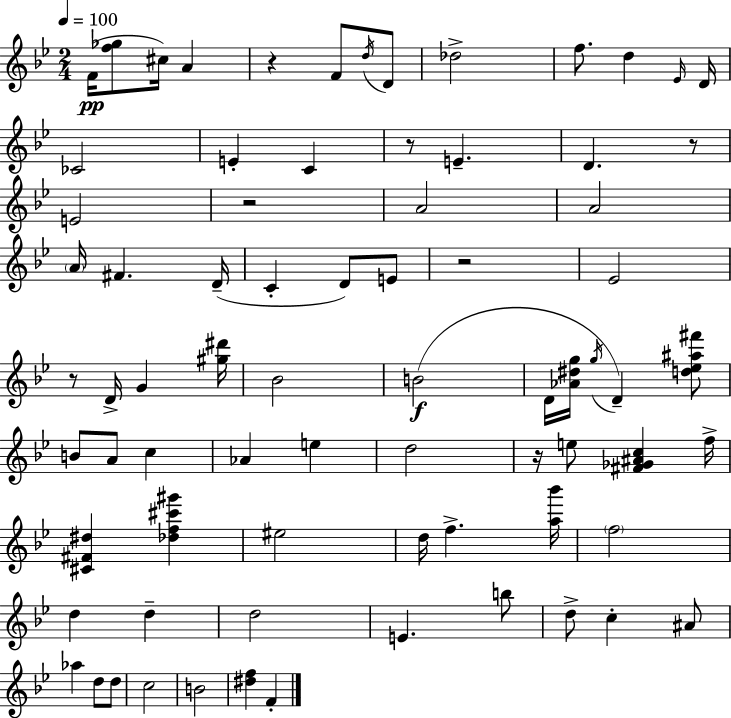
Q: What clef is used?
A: treble